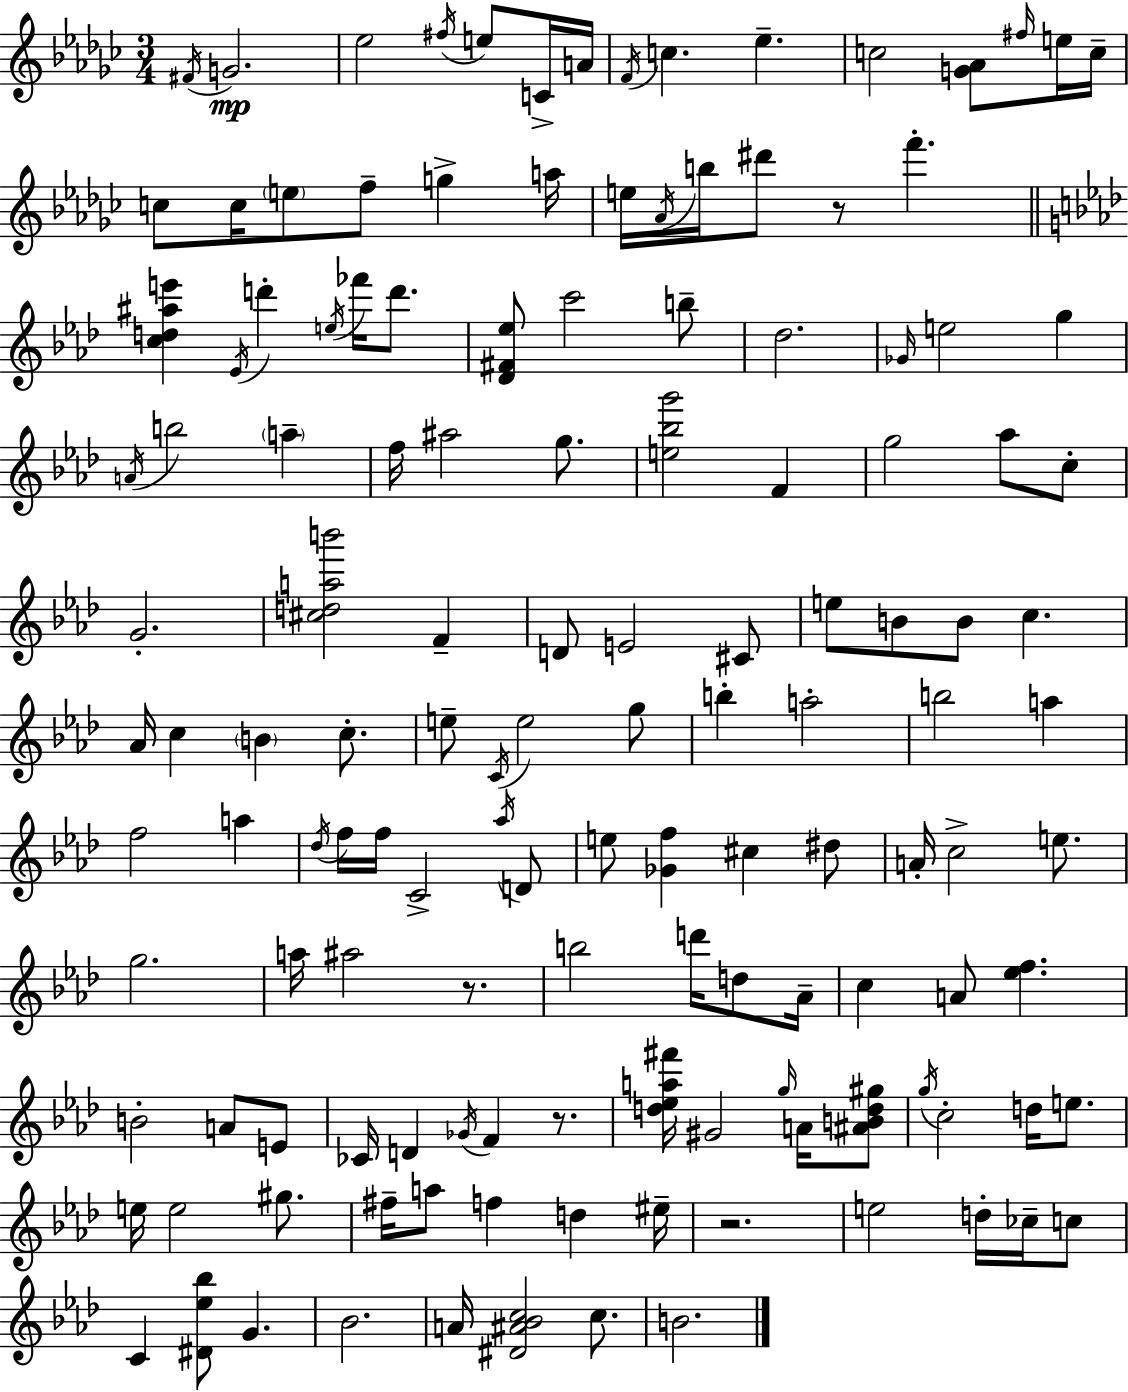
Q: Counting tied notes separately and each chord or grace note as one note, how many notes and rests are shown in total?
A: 137